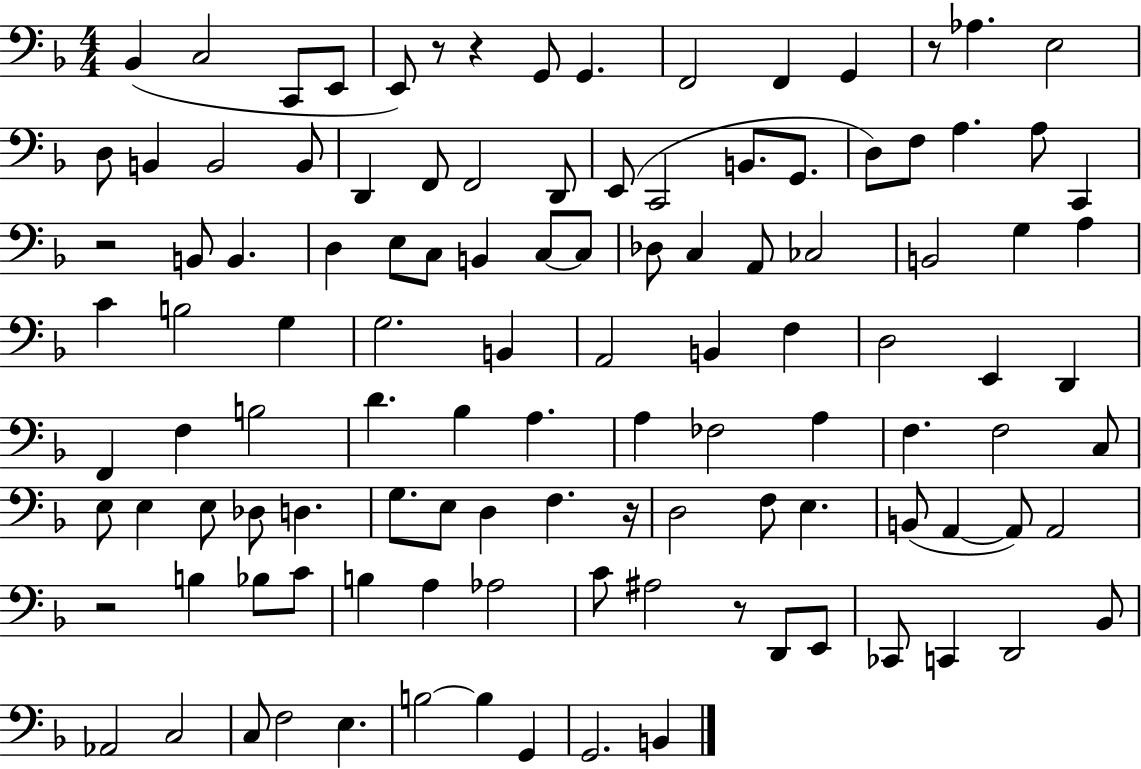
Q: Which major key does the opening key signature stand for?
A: F major